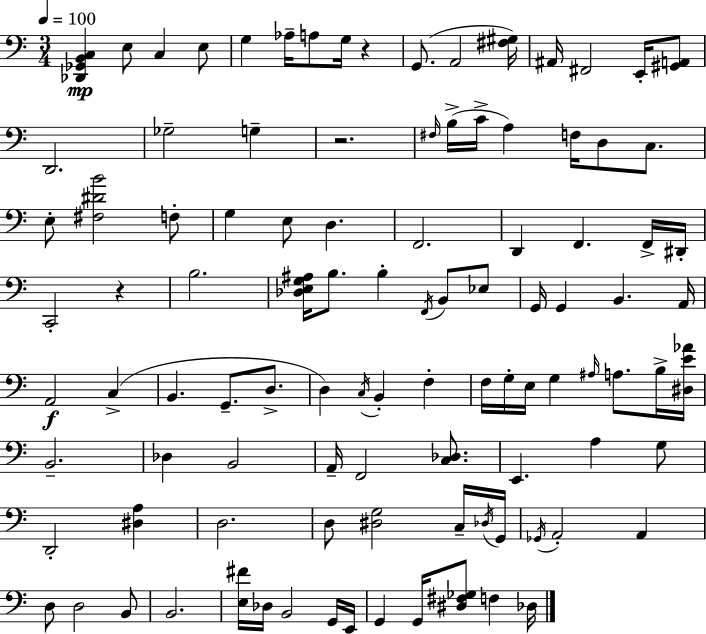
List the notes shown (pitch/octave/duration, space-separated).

[Db2,Gb2,B2,C3]/q E3/e C3/q E3/e G3/q Ab3/s A3/e G3/s R/q G2/e. A2/h [F#3,G#3]/s A#2/s F#2/h E2/s [G#2,A2]/e D2/h. Gb3/h G3/q R/h. {F#3/s} B3/s C4/s A3/q F3/s D3/e C3/e. E3/e [F#3,D#4,B4]/h F3/e G3/q E3/e D3/q. F2/h. D2/q F2/q. F2/s D#2/s C2/h R/q B3/h. [Db3,E3,G3,A#3]/s B3/e. B3/q {F2/s} B2/e Eb3/e G2/s G2/q B2/q. A2/s A2/h C3/q B2/q. G2/e. D3/e. D3/q {C3/s} B2/q F3/q F3/s G3/s E3/s G3/q {A#3/s} A3/e. B3/s [D#3,E4,Ab4]/s B2/h. Db3/q B2/h A2/s F2/h [C3,Db3]/e. E2/q. A3/q G3/e D2/h [D#3,A3]/q D3/h. D3/e [D#3,G3]/h C3/s {Db3/s} G2/s {Gb2/s} A2/h A2/q D3/e D3/h B2/e B2/h. [E3,F#4]/s Db3/s B2/h G2/s E2/s G2/q G2/s [D#3,F#3,Gb3]/e F3/q Db3/s